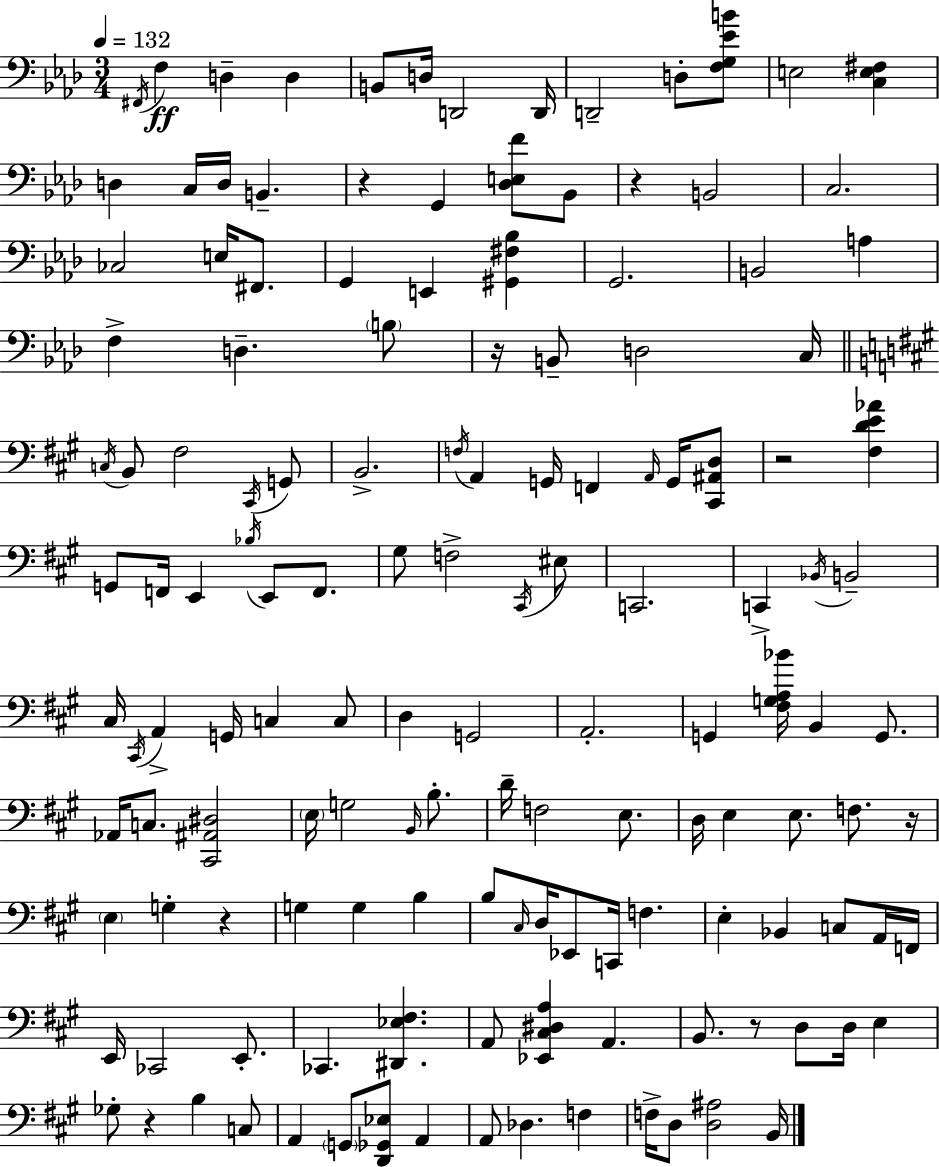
{F#2/s} F3/q D3/q D3/q B2/e D3/s D2/h D2/s D2/h D3/e [F3,G3,Eb4,B4]/e E3/h [C3,E3,F#3]/q D3/q C3/s D3/s B2/q. R/q G2/q [Db3,E3,F4]/e Bb2/e R/q B2/h C3/h. Cb3/h E3/s F#2/e. G2/q E2/q [G#2,F#3,Bb3]/q G2/h. B2/h A3/q F3/q D3/q. B3/e R/s B2/e D3/h C3/s {C3/s} B2/e F#3/h {C#2/s} G2/e B2/h. {F3/s} A2/q G2/s F2/q {A2/s} G2/s [C#2,A#2,D3]/e R/h [F#3,D4,E4,Ab4]/q G2/e F2/s E2/q {Bb3/s} E2/e F2/e. G#3/e F3/h {C#2/s} E#3/e C2/h. C2/q {Bb2/s} B2/h C#3/s {C#2/s} A2/q G2/s C3/q C3/e D3/q G2/h A2/h. G2/q [F#3,G3,A3,Bb4]/s B2/q G2/e. Ab2/s C3/e. [C#2,A#2,D#3]/h E3/s G3/h {B2/s} B3/e. D4/s F3/h E3/e. D3/s E3/q E3/e. F3/e. R/s E3/q G3/q R/q G3/q G3/q B3/q B3/e {C#3/s} D3/s Eb2/e C2/s F3/q. E3/q Bb2/q C3/e A2/s F2/s E2/s Cb2/h E2/e. Cb2/q. [D#2,Eb3,F#3]/q. A2/e [Eb2,C#3,D#3,A3]/q A2/q. B2/e. R/e D3/e D3/s E3/q Gb3/e R/q B3/q C3/e A2/q G2/e [D2,Gb2,Eb3]/e A2/q A2/e Db3/q. F3/q F3/s D3/e [D3,A#3]/h B2/s